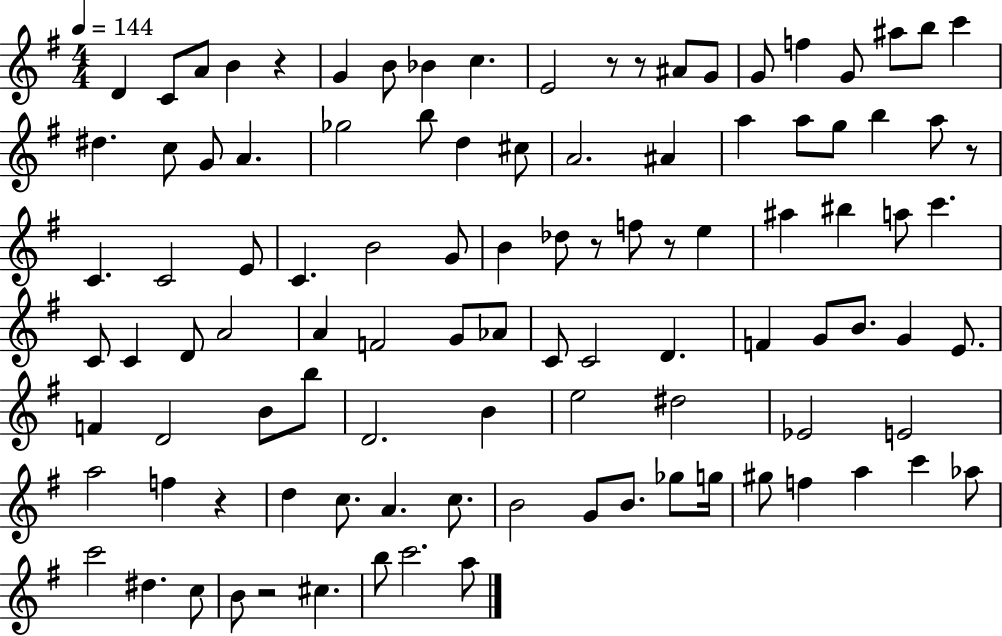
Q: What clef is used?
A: treble